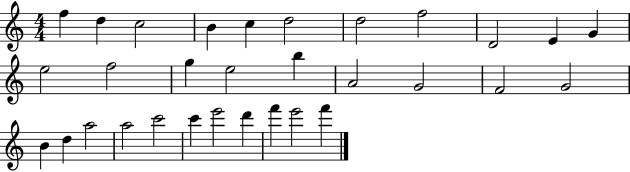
{
  \clef treble
  \numericTimeSignature
  \time 4/4
  \key c \major
  f''4 d''4 c''2 | b'4 c''4 d''2 | d''2 f''2 | d'2 e'4 g'4 | \break e''2 f''2 | g''4 e''2 b''4 | a'2 g'2 | f'2 g'2 | \break b'4 d''4 a''2 | a''2 c'''2 | c'''4 e'''2 d'''4 | f'''4 e'''2 f'''4 | \break \bar "|."
}